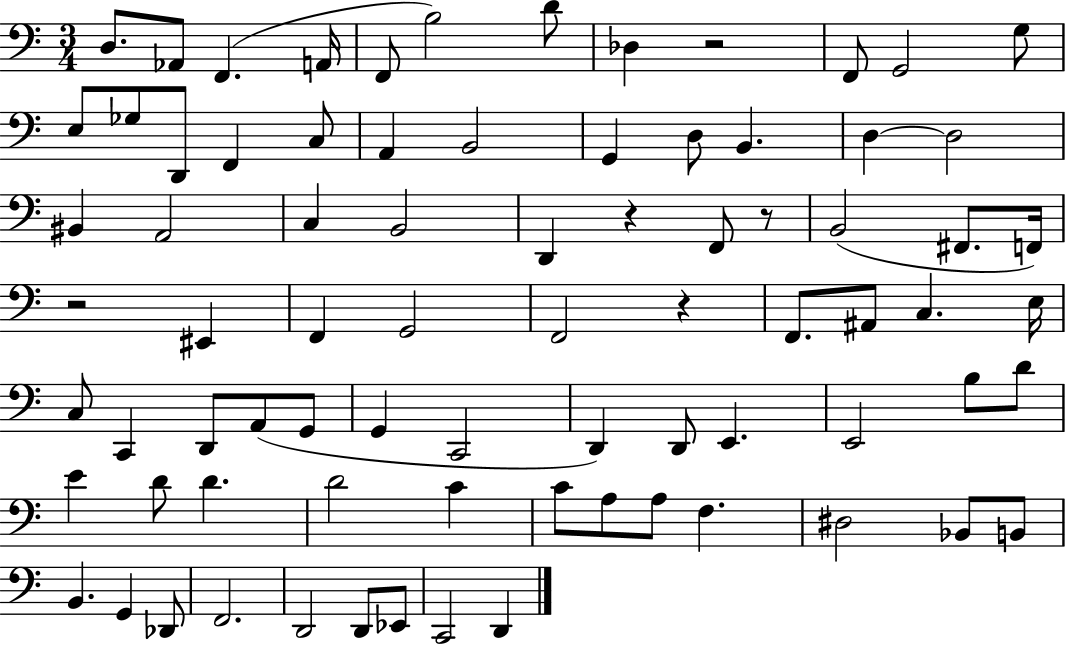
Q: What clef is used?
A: bass